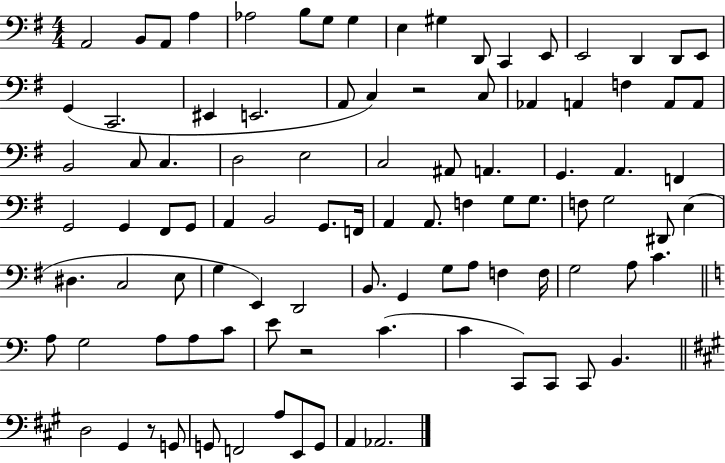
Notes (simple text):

A2/h B2/e A2/e A3/q Ab3/h B3/e G3/e G3/q E3/q G#3/q D2/e C2/q E2/e E2/h D2/q D2/e E2/e G2/q C2/h. E#2/q E2/h. A2/e C3/q R/h C3/e Ab2/q A2/q F3/q A2/e A2/e B2/h C3/e C3/q. D3/h E3/h C3/h A#2/e A2/q. G2/q. A2/q. F2/q G2/h G2/q F#2/e G2/e A2/q B2/h G2/e. F2/s A2/q A2/e. F3/q G3/e G3/e. F3/e G3/h D#2/e E3/q D#3/q. C3/h E3/e G3/q E2/q D2/h B2/e. G2/q G3/e A3/e F3/q F3/s G3/h A3/e C4/q. A3/e G3/h A3/e A3/e C4/e E4/e R/h C4/q. C4/q C2/e C2/e C2/e B2/q. D3/h G#2/q R/e G2/e G2/e F2/h A3/e E2/e G2/e A2/q Ab2/h.